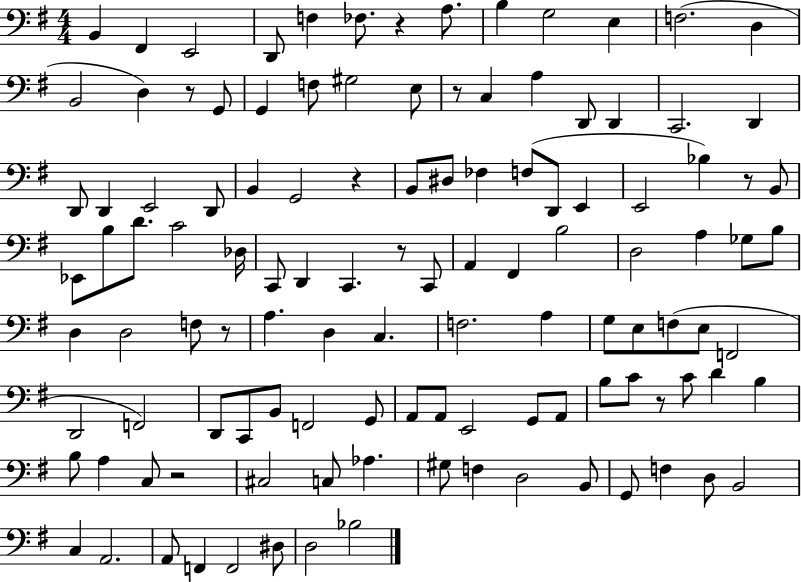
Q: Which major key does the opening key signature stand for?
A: G major